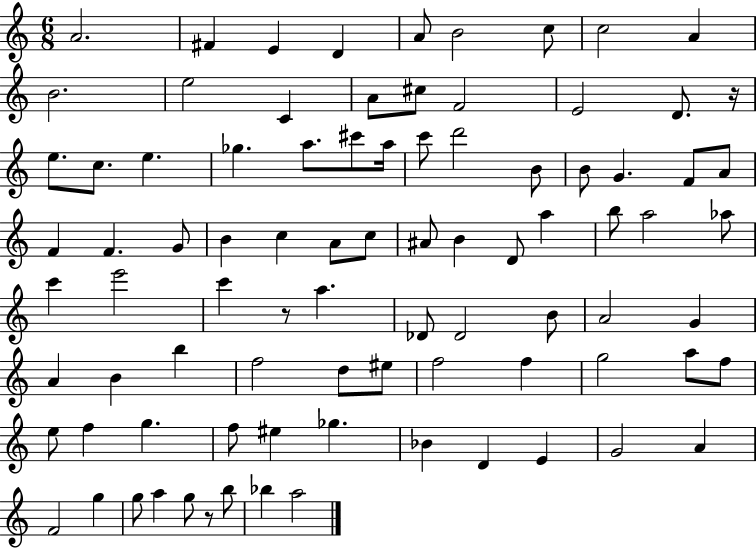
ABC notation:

X:1
T:
M:6/8
L:1/8
K:C
A6 | ^F2 E2 D2 | A B4 c | c4 A2 |
B6 | e4 C2 | A ^c F4 | E4 D3/2 z/2 |
e3/2 c3/2 e3 | _g3 a3/2 ^c' a/2 | c' d'4 B | B G3 F A |
F2 F3 G | B2 c2 A c | ^A B2 D =a2 | b a4 _a |
c'2 e'4 | c'2 z a3 | _D _D4 B | A4 G2 |
A2 B2 b2 | f4 d ^e | f4 f2 | g4 a f |
e f2 g3 | f ^e2 _g3 | _B2 D2 E2 | G4 A2 |
F4 g2 | g a2 g z b | _b2 a4 |]